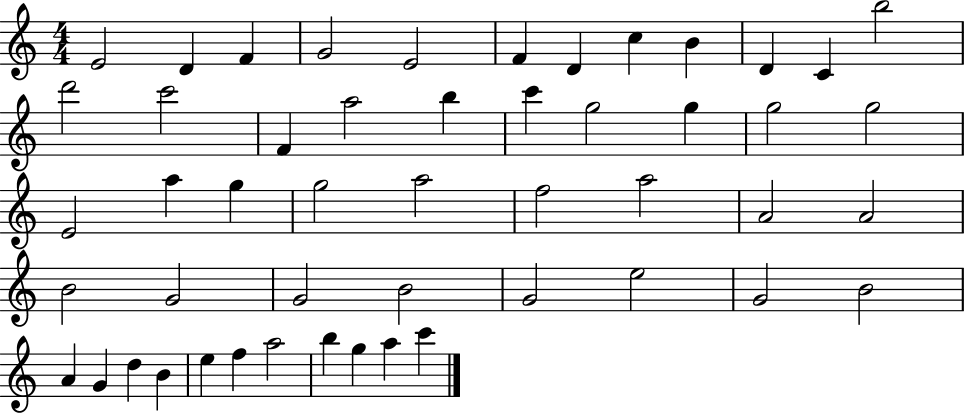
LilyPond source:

{
  \clef treble
  \numericTimeSignature
  \time 4/4
  \key c \major
  e'2 d'4 f'4 | g'2 e'2 | f'4 d'4 c''4 b'4 | d'4 c'4 b''2 | \break d'''2 c'''2 | f'4 a''2 b''4 | c'''4 g''2 g''4 | g''2 g''2 | \break e'2 a''4 g''4 | g''2 a''2 | f''2 a''2 | a'2 a'2 | \break b'2 g'2 | g'2 b'2 | g'2 e''2 | g'2 b'2 | \break a'4 g'4 d''4 b'4 | e''4 f''4 a''2 | b''4 g''4 a''4 c'''4 | \bar "|."
}